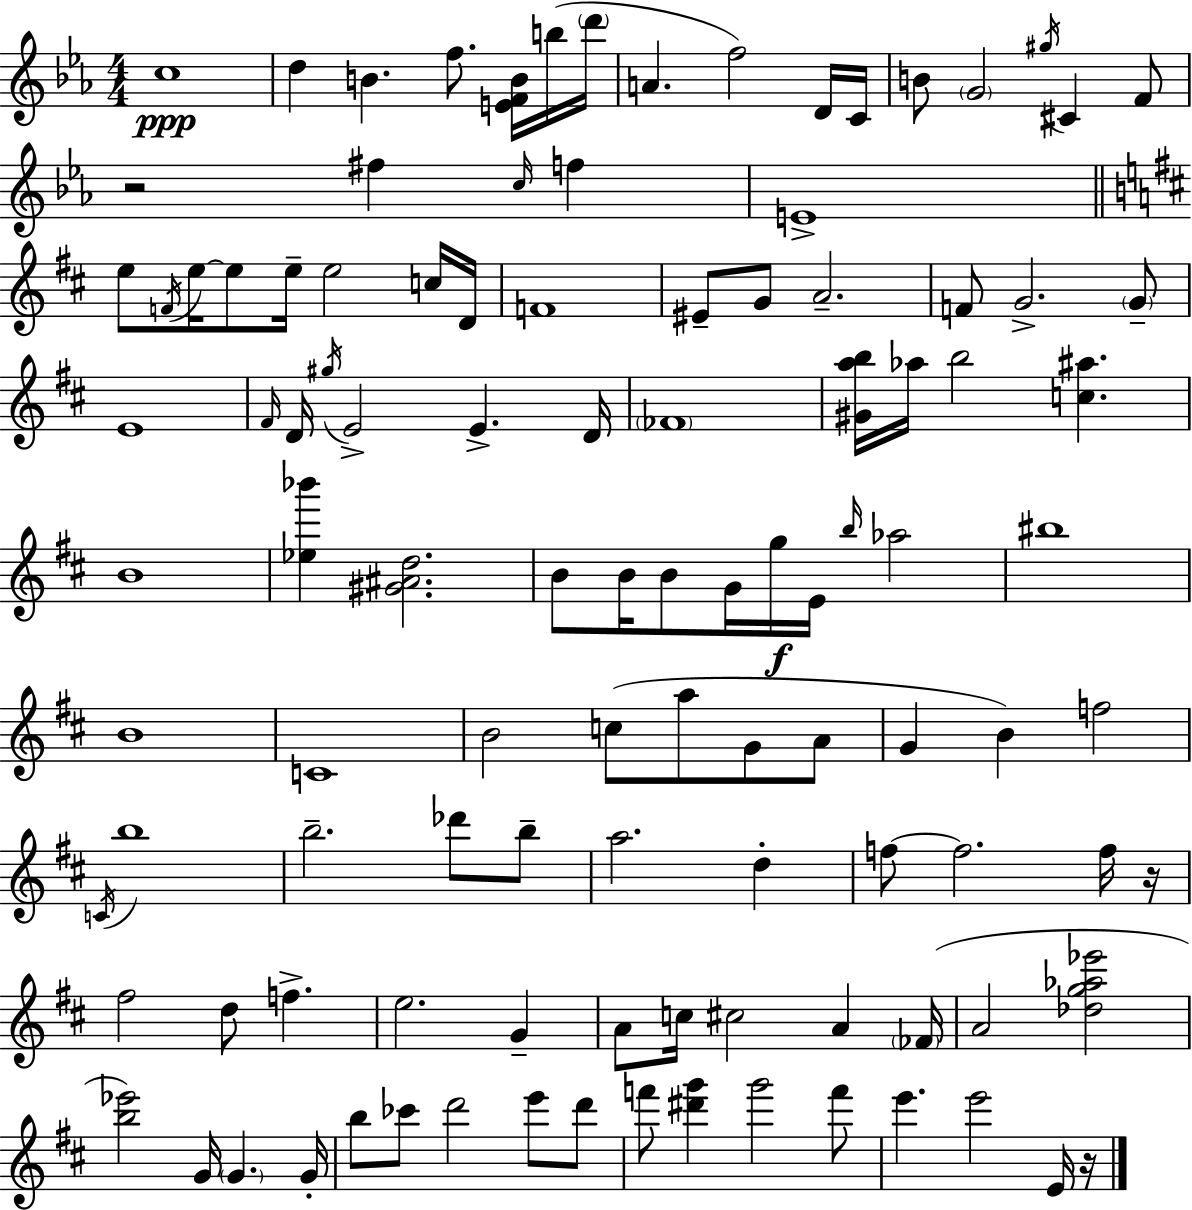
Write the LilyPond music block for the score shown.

{
  \clef treble
  \numericTimeSignature
  \time 4/4
  \key ees \major
  c''1\ppp | d''4 b'4. f''8. <e' f' b'>16 b''16( \parenthesize d'''16 | a'4. f''2) d'16 c'16 | b'8 \parenthesize g'2 \acciaccatura { gis''16 } cis'4 f'8 | \break r2 fis''4 \grace { c''16 } f''4 | e'1-> | \bar "||" \break \key d \major e''8 \acciaccatura { f'16 } e''16~ e''8 e''16-- e''2 c''16 d'16 | f'1 | eis'8-- g'8 a'2.-- | f'8 g'2.-> \parenthesize g'8-- | \break e'1 | \grace { fis'16 } d'16 \acciaccatura { gis''16 } e'2-> e'4.-> d'16 | \parenthesize fes'1 | <gis' a'' b''>16 aes''16 b''2 <c'' ais''>4. | \break b'1 | <ees'' bes'''>4 <gis' ais' d''>2. | b'8 b'16 b'8 g'16 g''16\f e'16 \grace { b''16 } aes''2 | bis''1 | \break b'1 | c'1 | b'2 c''8( a''8 g'8 a'8 | g'4 b'4) f''2 | \break \acciaccatura { c'16 } b''1 | b''2.-- des'''8 b''8-- | a''2. d''4-. | f''8~ f''2. f''16 r16 | \break fis''2 d''8 f''4.-> | e''2. g'4-- | a'8 c''16 cis''2 a'4 \parenthesize fes'16( | a'2 <des'' g'' aes'' ees'''>2 | \break <b'' ees'''>2) g'16 \parenthesize g'4. g'16-. | b''8 ces'''8 d'''2 e'''8 d'''8 | f'''8 <dis''' g'''>4 g'''2 f'''8 | e'''4. e'''2 e'16 r16 | \break \bar "|."
}